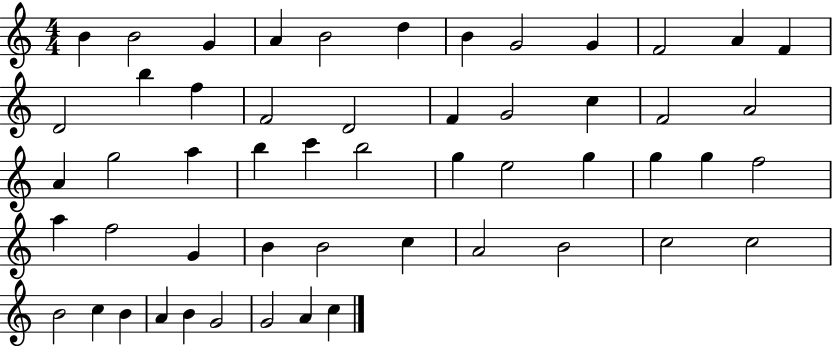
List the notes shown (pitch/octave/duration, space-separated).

B4/q B4/h G4/q A4/q B4/h D5/q B4/q G4/h G4/q F4/h A4/q F4/q D4/h B5/q F5/q F4/h D4/h F4/q G4/h C5/q F4/h A4/h A4/q G5/h A5/q B5/q C6/q B5/h G5/q E5/h G5/q G5/q G5/q F5/h A5/q F5/h G4/q B4/q B4/h C5/q A4/h B4/h C5/h C5/h B4/h C5/q B4/q A4/q B4/q G4/h G4/h A4/q C5/q